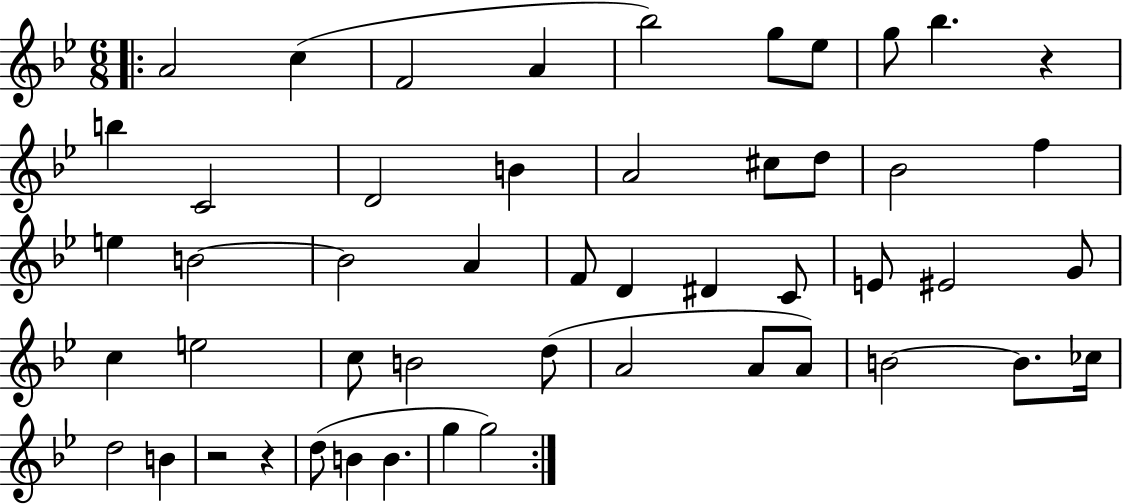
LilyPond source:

{
  \clef treble
  \numericTimeSignature
  \time 6/8
  \key bes \major
  \repeat volta 2 { \bar ".|:" a'2 c''4( | f'2 a'4 | bes''2) g''8 ees''8 | g''8 bes''4. r4 | \break b''4 c'2 | d'2 b'4 | a'2 cis''8 d''8 | bes'2 f''4 | \break e''4 b'2~ | b'2 a'4 | f'8 d'4 dis'4 c'8 | e'8 eis'2 g'8 | \break c''4 e''2 | c''8 b'2 d''8( | a'2 a'8 a'8) | b'2~ b'8. ces''16 | \break d''2 b'4 | r2 r4 | d''8( b'4 b'4. | g''4 g''2) | \break }
}